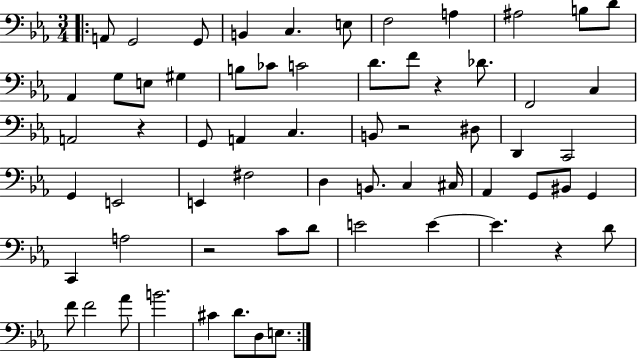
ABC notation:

X:1
T:
M:3/4
L:1/8
K:Eb clef=bass
|: =A,, G,,4 G,, | =B,,2 C,3 =E, | F,4 =A,2 | ^A,4 =B, D |
A,,2 G, =E, ^G,2 | =B, _C =C4 | D3/2 F z2 _D3/2 | F,,4 C,2 |
=A,,4 z2 | G,, =A,,2 C,3 | =B,, z4 ^D, | D,,2 C,,4 |
G,,2 =E,,4 | =E,,2 ^F,4 | D,2 =B,,3/2 C,2 ^C,/2 | A,,2 G,, ^B,, G,,2 |
C,,2 =A,4 | z4 C D | =E4 =E2- | =E3 z2 D |
F F4 A | =B6 | ^C2 D3/2 D, =E,3/2 :|